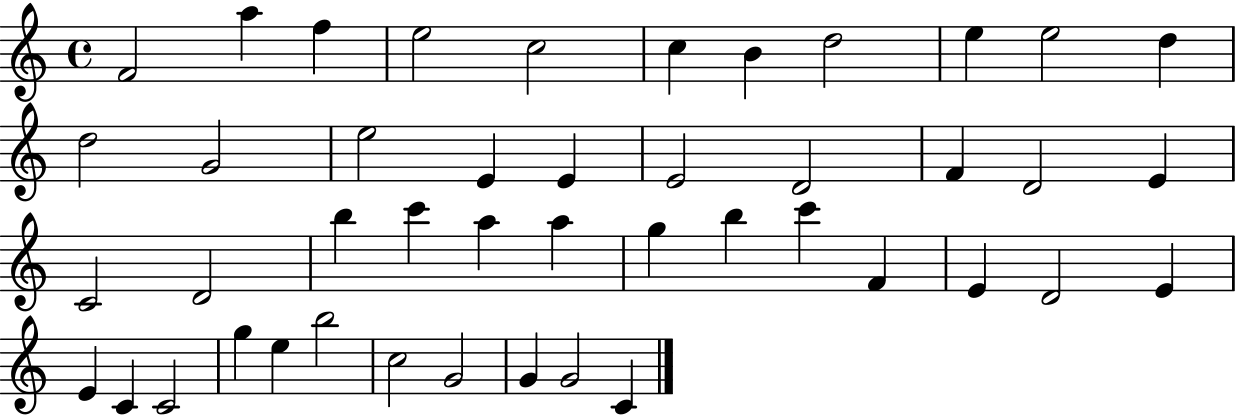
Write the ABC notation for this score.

X:1
T:
M:C
L:1/8
K:C
F4 a2 f2 | e4 c4 | c2 B2 d4 | e2 e4 d2 |
d4 G4 | e4 E2 E2 | E4 D4 | F2 D4 E2 |
C4 D4 | b2 c'2 a2 a2 | g2 b2 c'2 F2 | E2 D4 E2 |
E2 C2 C4 | g2 e2 b4 | c4 G4 | G2 G4 C2 |]